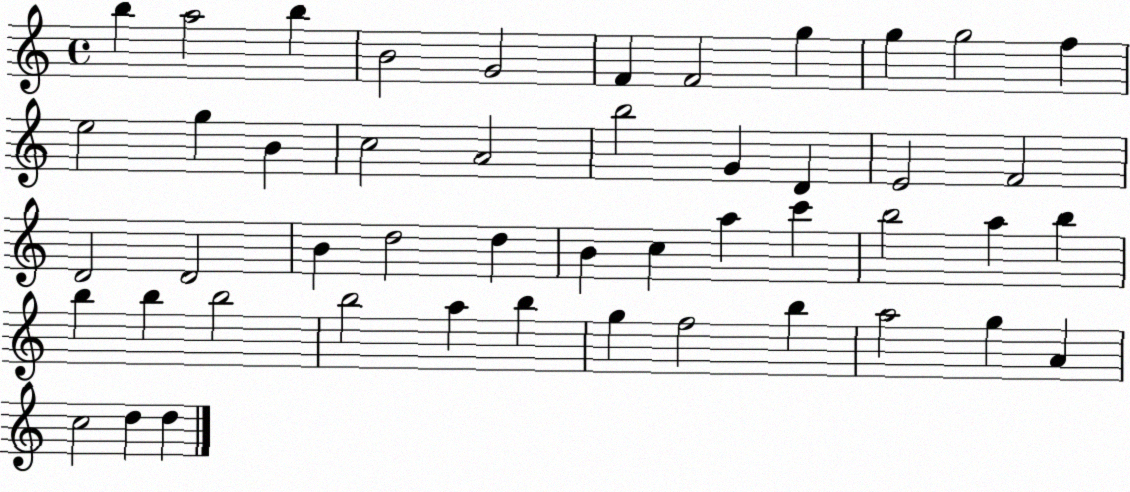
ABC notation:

X:1
T:
M:C
L:1/8
K:C
b2 a4 b2 | B4 G4 | F2 F4 g2 | g2 g4 f2 |
e4 g2 B2 | c4 A4 | b4 G2 D2 | E4 F4 |
D4 D4 | B2 d4 d2 | B2 c2 a2 c'2 | b4 a2 b2 |
b2 b2 b4 | b4 a2 b2 | g2 f4 b2 | a4 g2 A2 |
c4 d2 d2 |]